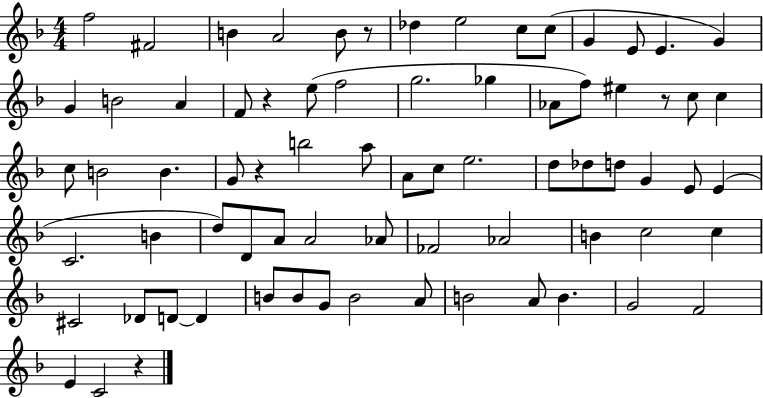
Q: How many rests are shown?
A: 5